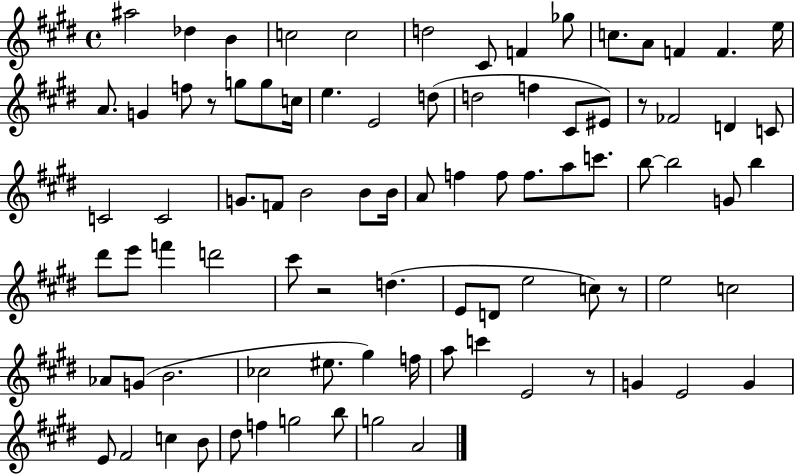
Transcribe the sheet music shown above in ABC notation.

X:1
T:
M:C
L:1/8
K:E
^a4 _d2 B2 | =c4 =c4 | =d4 C =F2 _g | =c3/2 A =F2 =F3 e/2 |
A3/2 =G2 =f z =g =g =c/2 | e3 E4 (=d | =d4 =f2 C ^E) | z _F4 =D2 =C |
=C4 =C4 | =G3/2 =F B4 B B/2 | A =f2 =f =f3/2 a =c'3/2 | b- b4 =G b2 |
d' e' =f'2 =d'4 | c' z4 (=d3 | E =D e4 =c) z | e4 =c4 |
_A (=G B6 | _c4 ^e3/2 g2) =f/2 | a =c'2 E4 z | =G2 E4 =G2 |
E F4 =c2 B | d =f2 =g4 b | =g4 A4 |]